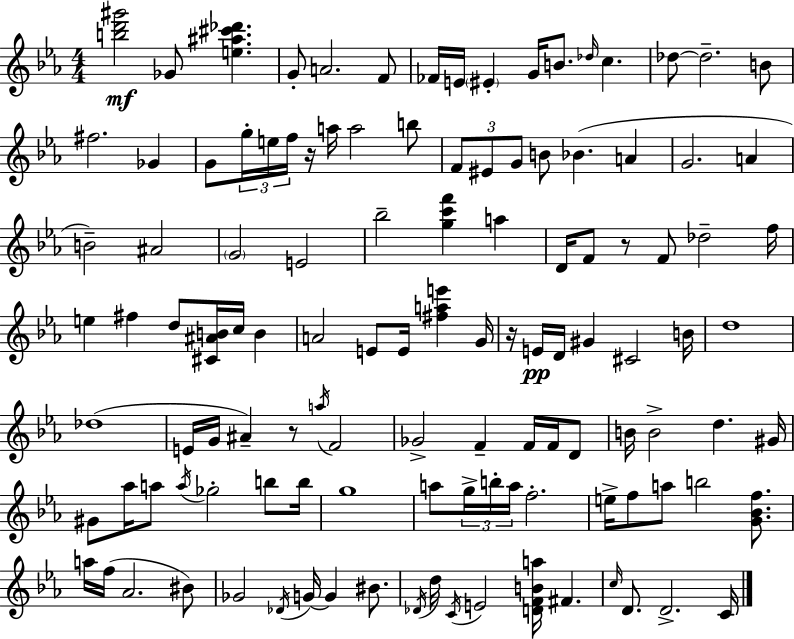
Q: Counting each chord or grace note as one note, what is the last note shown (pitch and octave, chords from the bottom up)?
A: C4